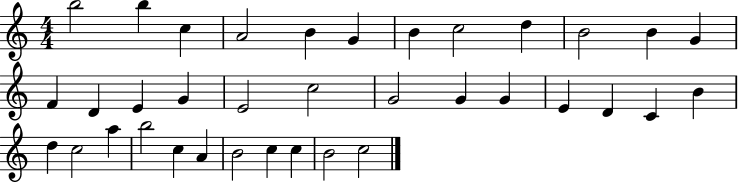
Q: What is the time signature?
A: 4/4